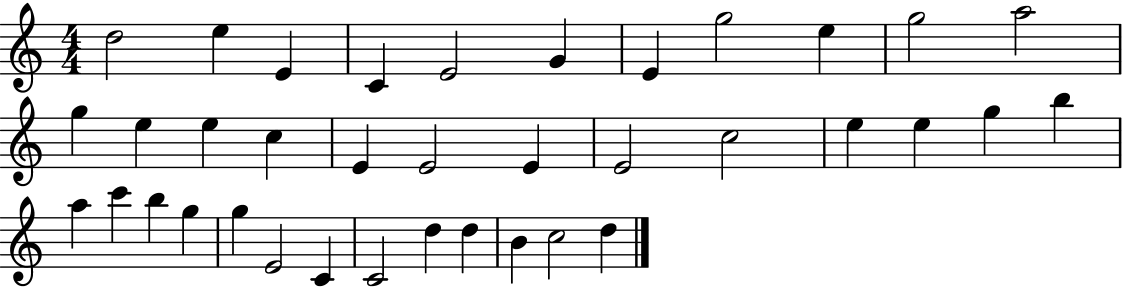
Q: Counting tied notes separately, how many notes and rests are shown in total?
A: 37